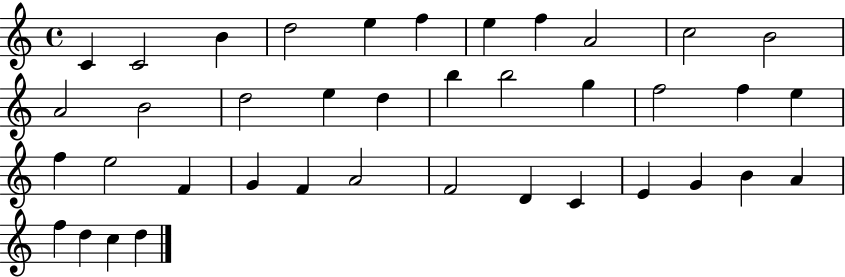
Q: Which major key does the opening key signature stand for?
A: C major